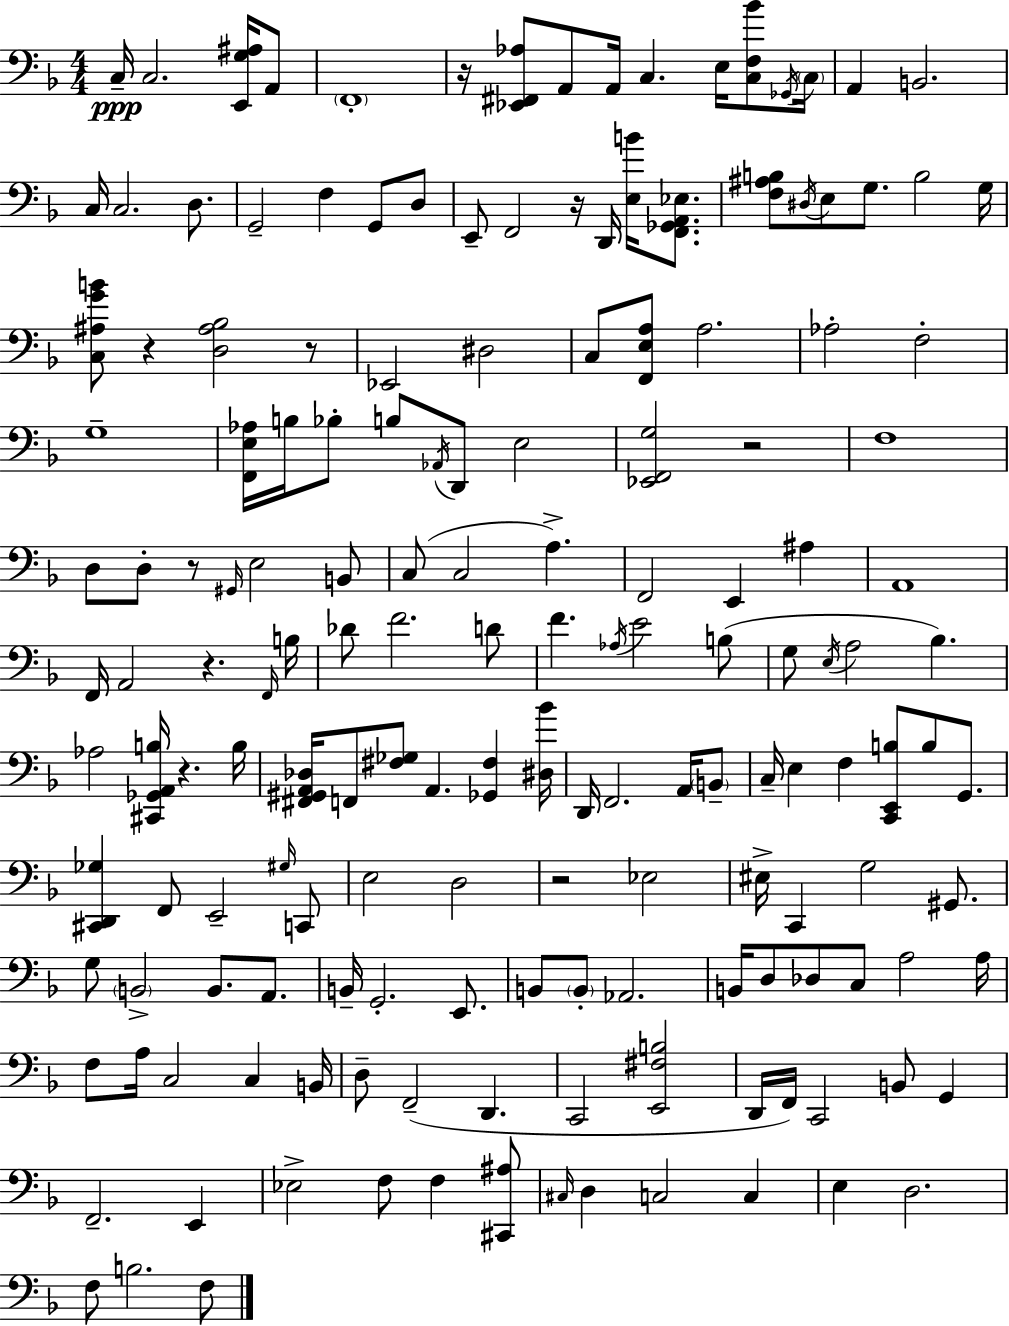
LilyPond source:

{
  \clef bass
  \numericTimeSignature
  \time 4/4
  \key f \major
  c16--\ppp c2. <e, g ais>16 a,8 | \parenthesize f,1-. | r16 <ees, fis, aes>8 a,8 a,16 c4. e16 <c f bes'>8 \acciaccatura { ges,16 } \parenthesize c16 | a,4 b,2. | \break c16 c2. d8. | g,2-- f4 g,8 d8 | e,8-- f,2 r16 d,16 <e b'>16 <f, ges, a, ees>8. | <f ais b>8 \acciaccatura { dis16 } e8 g8. b2 g16 | \break <c ais g' b'>8 r4 <d ais bes>2 r8 | ees,2 dis2 | c8 <f, e a>8 a2. | aes2-. f2-. | \break g1-- | <f, e aes>16 b16 bes8-. b8 \acciaccatura { aes,16 } d,8 e2 | <ees, f, g>2 r2 | f1 | \break d8 d8-. r8 \grace { gis,16 } e2 b,8 | c8( c2 a4.->) | f,2 e,4 ais4 | a,1 | \break f,16 a,2 r4. \grace { f,16 } b16 | des'8 f'2. d'8 | f'4. \acciaccatura { aes16 } e'2 b8( | g8 \acciaccatura { e16 } a2 bes4.) | \break aes2 <cis, ges, a, b>16 r4. b16 | <fis, gis, a, des>16 f,8 <fis ges>8 a,4. <ges, fis>4 <dis bes'>16 | d,16 f,2. a,16 \parenthesize b,8-- | c16-- e4 f4 <c, e, b>8 b8 g,8. | \break <cis, d, ges>4 f,8 e,2-- \grace { gis16 } c,8 | e2 d2 | r2 ees2 | eis16-> c,4 g2 gis,8. | \break g8 \parenthesize b,2-> b,8. a,8. | b,16-- g,2.-. e,8. | b,8 \parenthesize b,8-. aes,2. | b,16 d8 des8 c8 a2 a16 | \break f8 a16 c2 c4 b,16 | d8-- f,2--( d,4. | c,2 <e, fis b>2 | d,16 f,16) c,2 b,8 g,4 | \break f,2.-- e,4 | ees2-> f8 f4 <cis, ais>8 | \grace { cis16 } d4 c2 c4 | e4 d2. | \break f8 b2. f8 | \bar "|."
}